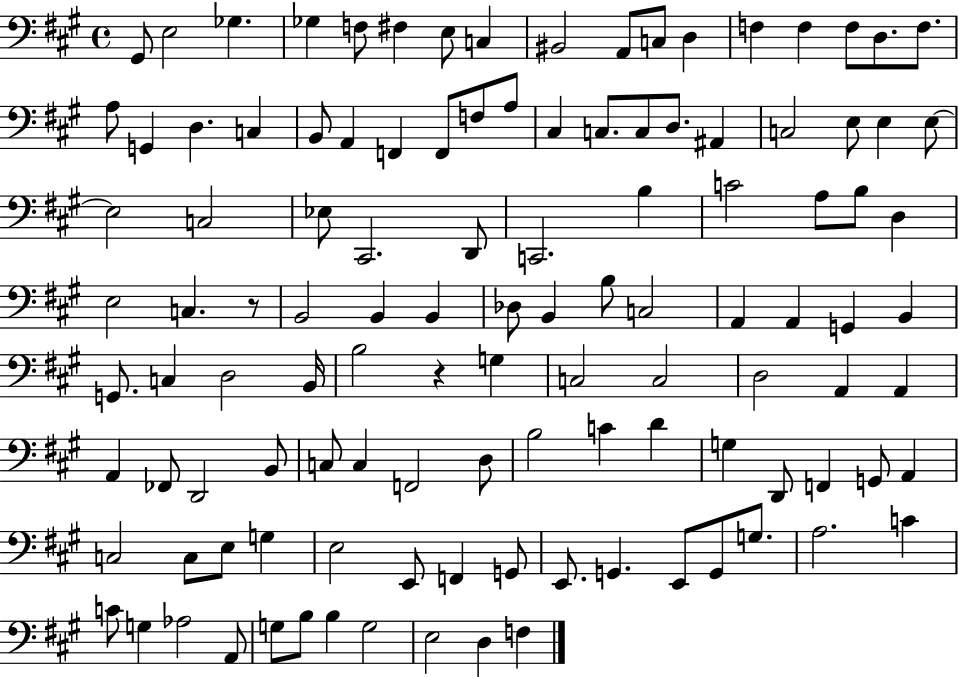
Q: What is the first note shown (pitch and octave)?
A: G#2